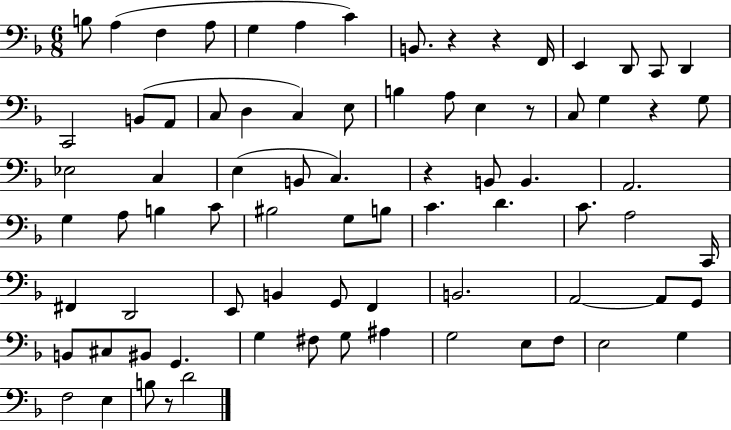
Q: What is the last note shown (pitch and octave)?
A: D4